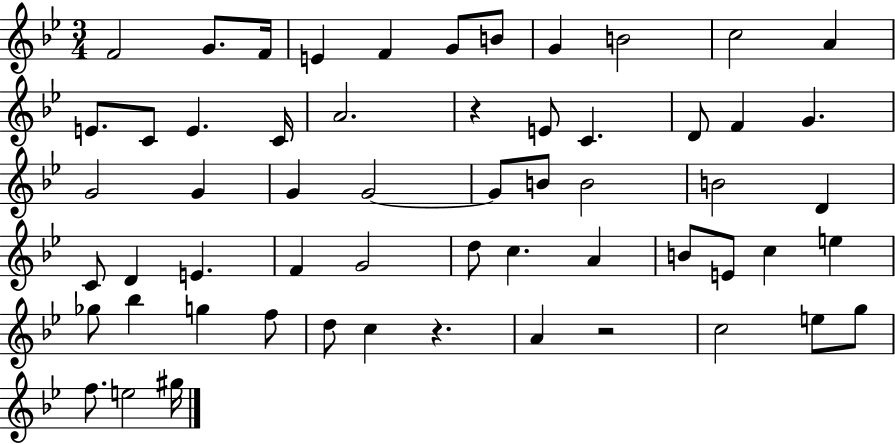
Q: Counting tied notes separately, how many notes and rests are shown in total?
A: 58